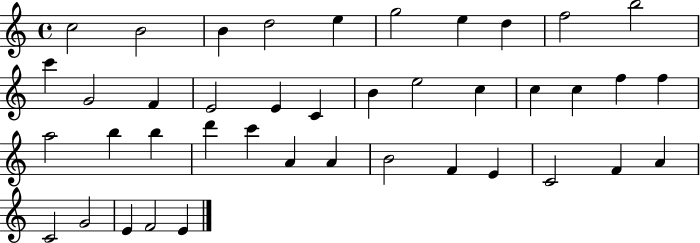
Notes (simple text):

C5/h B4/h B4/q D5/h E5/q G5/h E5/q D5/q F5/h B5/h C6/q G4/h F4/q E4/h E4/q C4/q B4/q E5/h C5/q C5/q C5/q F5/q F5/q A5/h B5/q B5/q D6/q C6/q A4/q A4/q B4/h F4/q E4/q C4/h F4/q A4/q C4/h G4/h E4/q F4/h E4/q